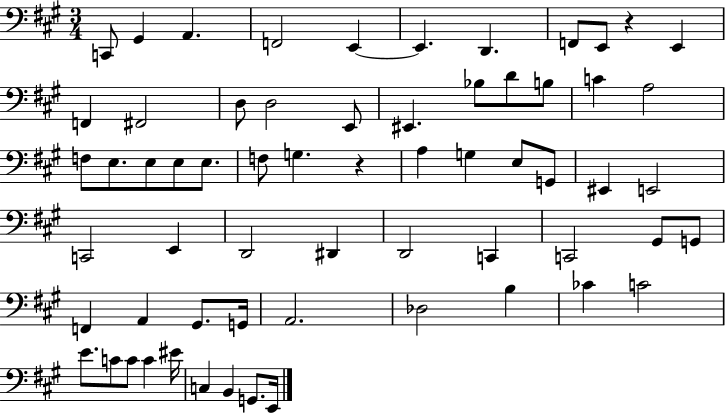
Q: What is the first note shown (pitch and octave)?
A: C2